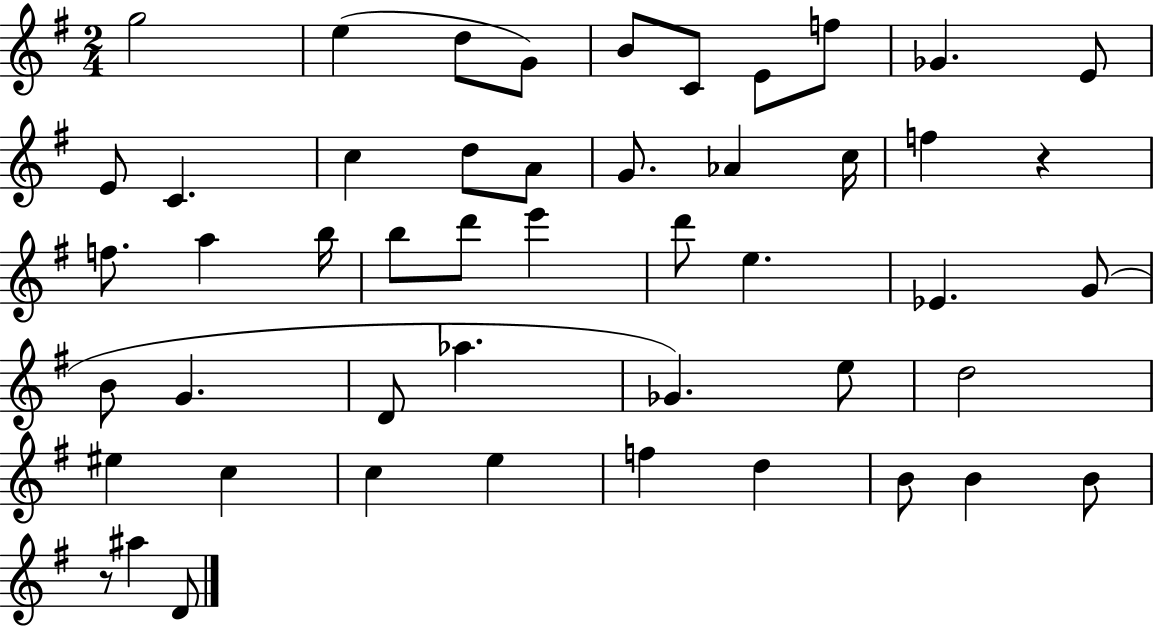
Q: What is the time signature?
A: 2/4